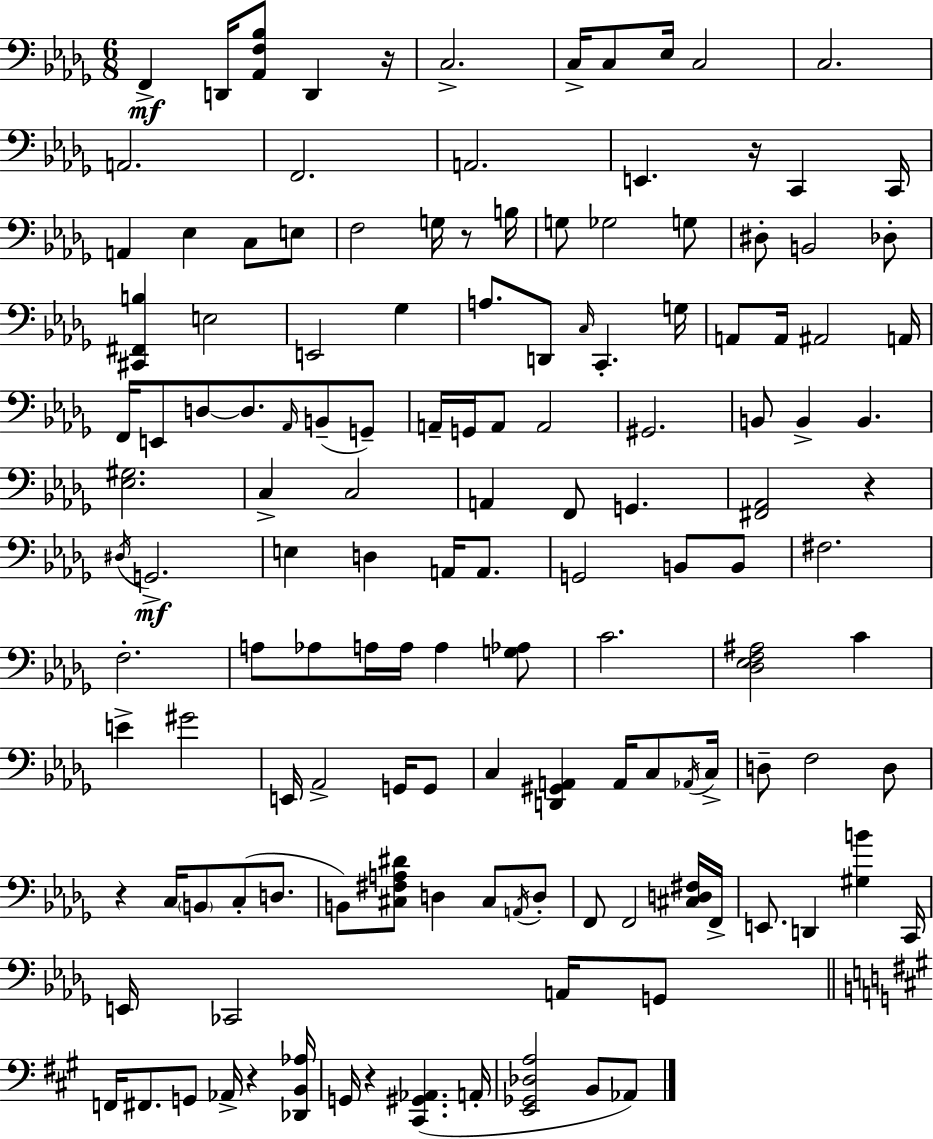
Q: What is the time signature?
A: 6/8